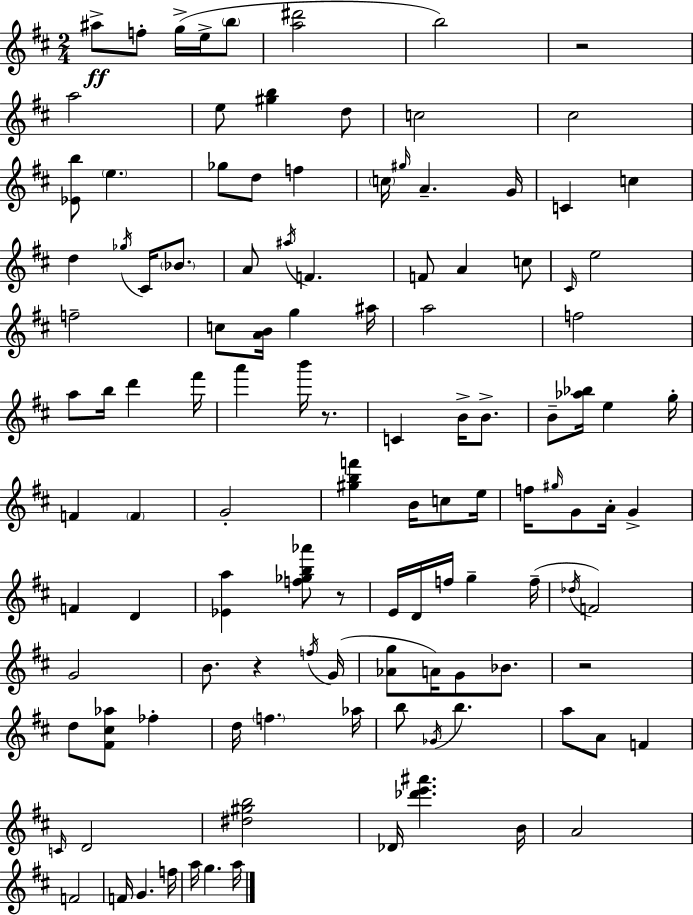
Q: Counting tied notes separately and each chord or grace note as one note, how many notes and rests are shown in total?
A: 118